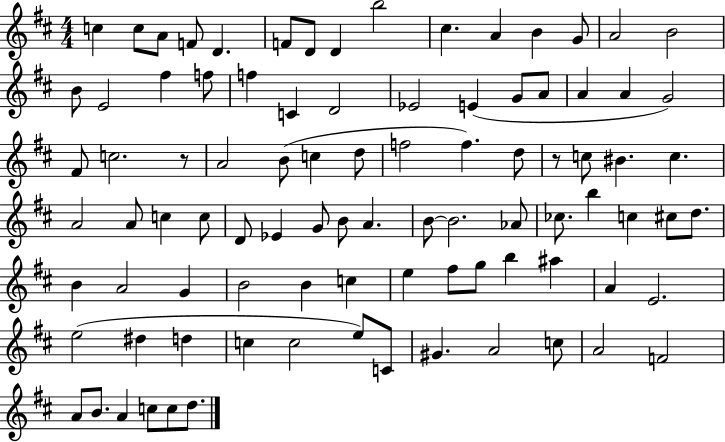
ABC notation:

X:1
T:
M:4/4
L:1/8
K:D
=c2 =c A =F D3 | =F D D2 b4 | c3 A2 B2 G | A4 B4 |
B E4 f2 =f | =f2 =C2 D4 | _E4 (=E2 G A | A2 A2 G4) |
F =c6 z | A4 (B =c2 d | =f4 =f3) d | z =c ^B3 =c3 |
A4 A =c2 =c | D _E2 G B A3 | B- B6 _A | _c3/2 b2 =c2 ^c d3/2 |
B2 A4 G2 | B4 B2 =c2 | e2 f g b2 ^a2 | A2 E6 |
(e4 ^d2 =d2 | =c2 =c4 e) =C | ^G3 A4 =c | A4 =F4 |
A B3/2 A2 =c =c d3/2 |]